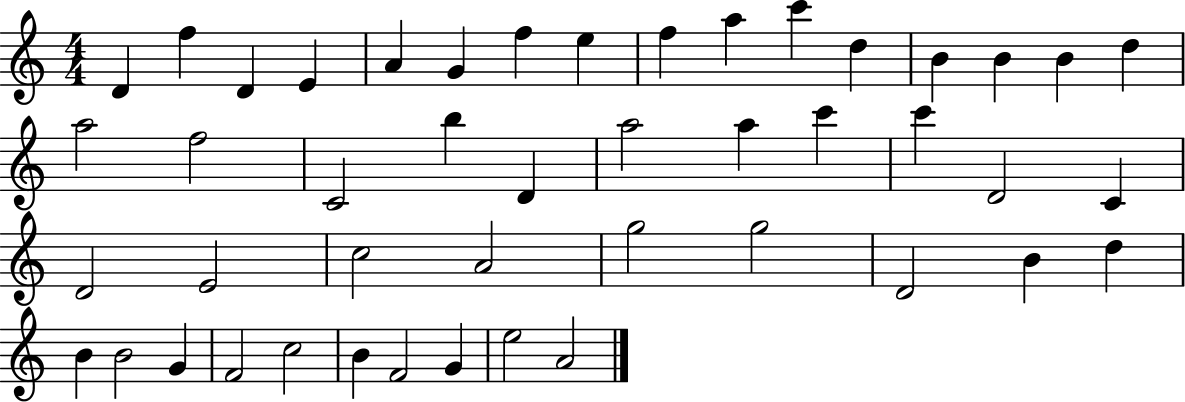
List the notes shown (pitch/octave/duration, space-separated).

D4/q F5/q D4/q E4/q A4/q G4/q F5/q E5/q F5/q A5/q C6/q D5/q B4/q B4/q B4/q D5/q A5/h F5/h C4/h B5/q D4/q A5/h A5/q C6/q C6/q D4/h C4/q D4/h E4/h C5/h A4/h G5/h G5/h D4/h B4/q D5/q B4/q B4/h G4/q F4/h C5/h B4/q F4/h G4/q E5/h A4/h